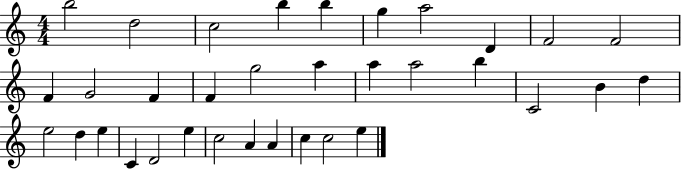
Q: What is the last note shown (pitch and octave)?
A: E5